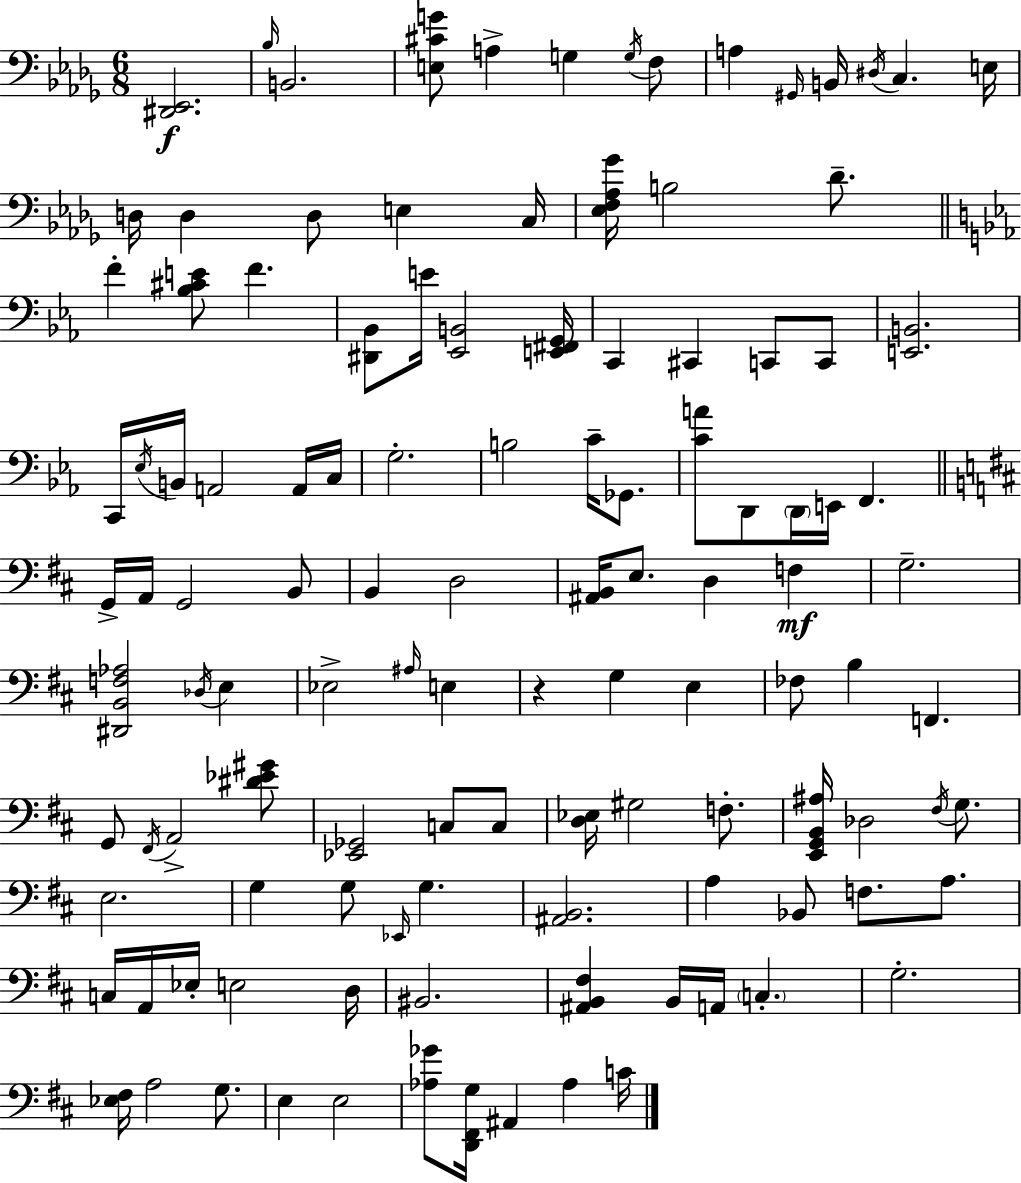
[D#2,Eb2]/h. {Bb3/s} B2/h. [E3,C#4,G4]/e A3/q G3/q {G3/s} F3/e A3/q {G#2/s} B2/s {D#3/s} C3/q. E3/s D3/s D3/q D3/e E3/q C3/s [Eb3,F3,Ab3,Gb4]/s B3/h Db4/e. F4/q [Bb3,C#4,E4]/e F4/q. [D#2,Bb2]/e E4/s [Eb2,B2]/h [E2,F#2,G2]/s C2/q C#2/q C2/e C2/e [E2,B2]/h. C2/s {Eb3/s} B2/s A2/h A2/s C3/s G3/h. B3/h C4/s Gb2/e. [C4,A4]/e D2/e D2/s E2/s F2/q. G2/s A2/s G2/h B2/e B2/q D3/h [A#2,B2]/s E3/e. D3/q F3/q G3/h. [D#2,B2,F3,Ab3]/h {Db3/s} E3/q Eb3/h {A#3/s} E3/q R/q G3/q E3/q Fb3/e B3/q F2/q. G2/e {F#2/s} A2/h [D#4,Eb4,G#4]/e [Eb2,Gb2]/h C3/e C3/e [D3,Eb3]/s G#3/h F3/e. [E2,G2,B2,A#3]/s Db3/h {F#3/s} G3/e. E3/h. G3/q G3/e {Eb2/s} G3/q. [A#2,B2]/h. A3/q Bb2/e F3/e. A3/e. C3/s A2/s Eb3/s E3/h D3/s B#2/h. [A#2,B2,F#3]/q B2/s A2/s C3/q. G3/h. [Eb3,F#3]/s A3/h G3/e. E3/q E3/h [Ab3,Gb4]/e [D2,F#2,G3]/s A#2/q Ab3/q C4/s